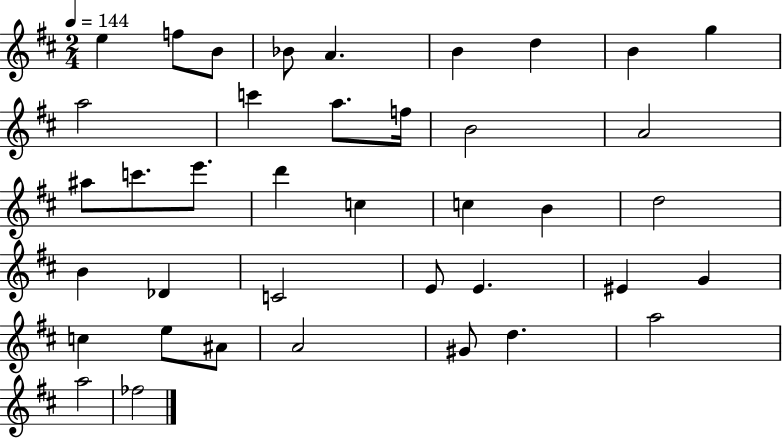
X:1
T:
M:2/4
L:1/8
Q:1/4=144
K:D
e2 =f B | _B A3 | B2 d2 | B2 g2 |
a4 | =c'2 a3/2 =f/2 | B4 | A4 |
^a =c'3/2 e'3/2 | d'2 =c2 | =c2 B2 | d4 |
B2 _D2 | =C4 | E E3 | ^E2 G2 |
=c2 e ^A | A4 | ^G d3 | a4 |
a4 | _f4 |]